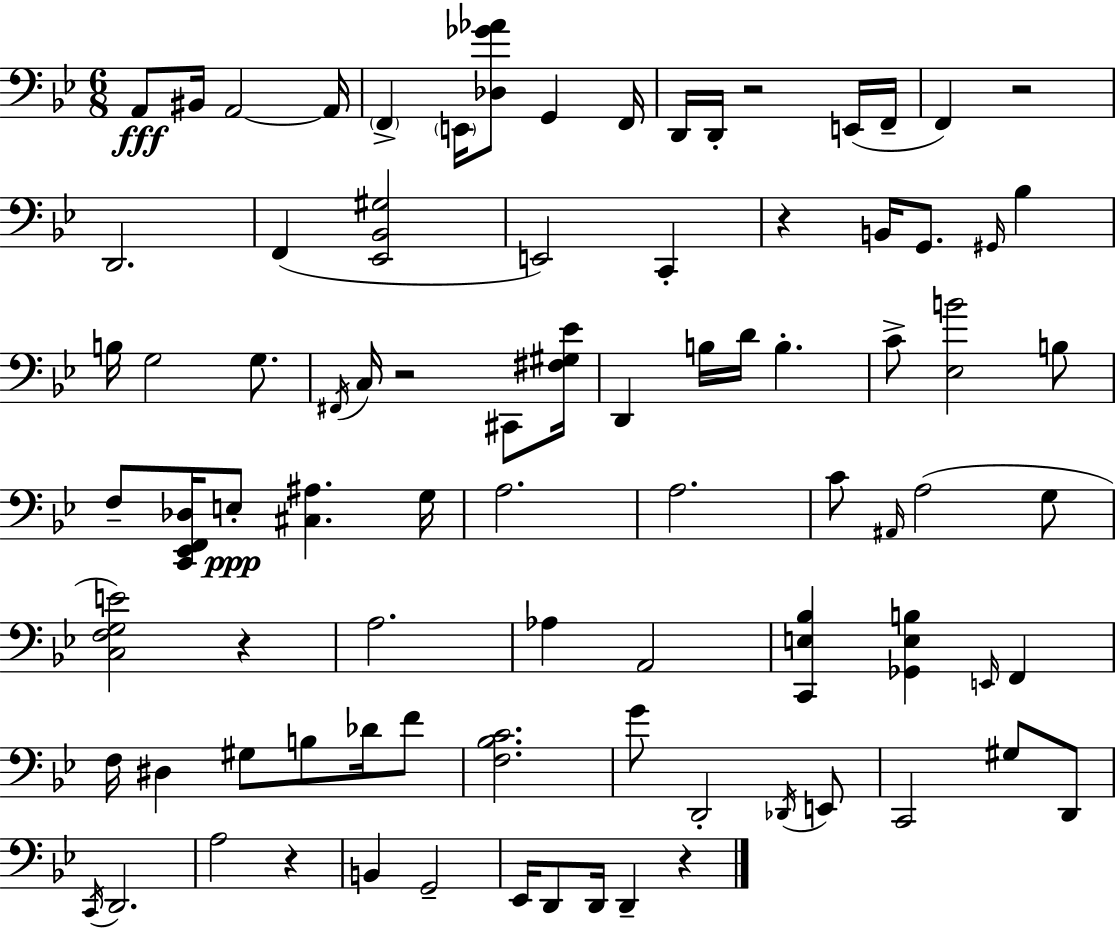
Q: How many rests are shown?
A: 7